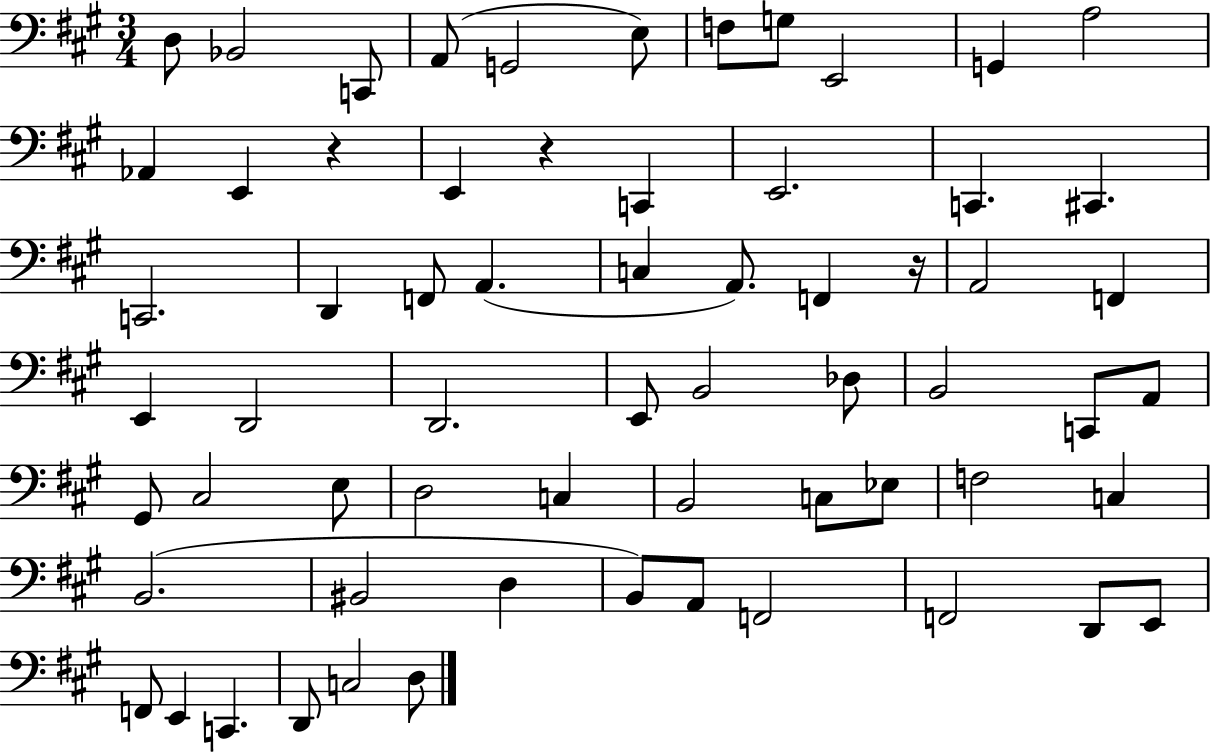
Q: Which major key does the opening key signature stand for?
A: A major